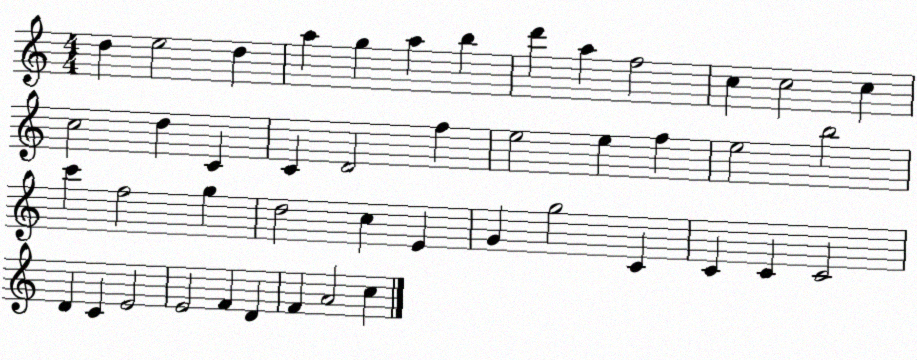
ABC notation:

X:1
T:
M:4/4
L:1/8
K:C
d2 e4 d2 | a2 g2 a2 b2 | d'2 a2 f4 | c2 c4 c2 |
c4 d2 C2 | C2 D4 f2 | e4 e2 f2 | e4 b4 |
c'2 f4 g2 | d4 c2 E2 | G2 g4 C2 | C2 C2 C4 |
D2 C2 E4 | E4 F2 D2 | F2 A4 c2 |]